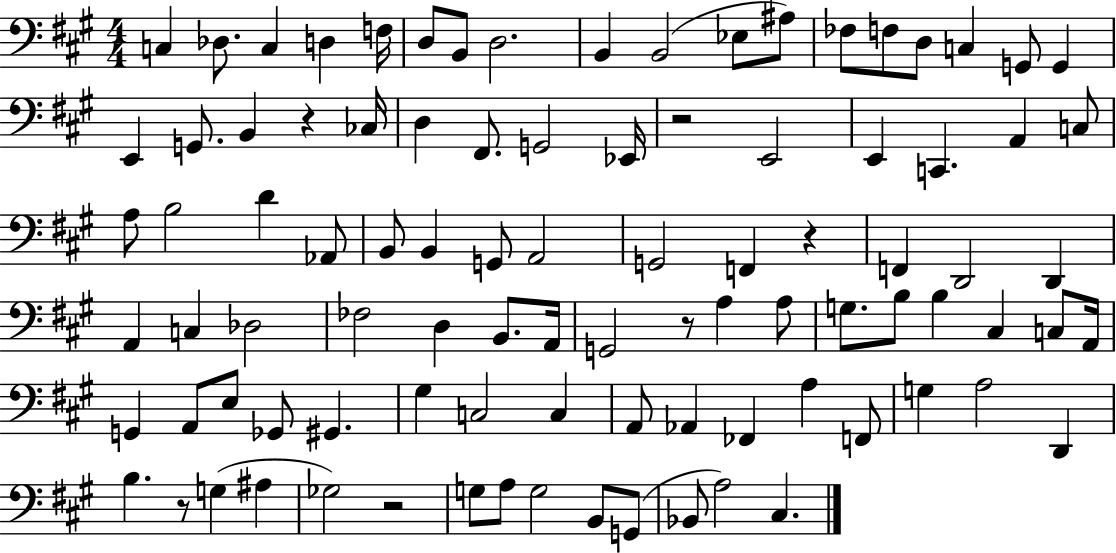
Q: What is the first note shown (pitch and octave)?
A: C3